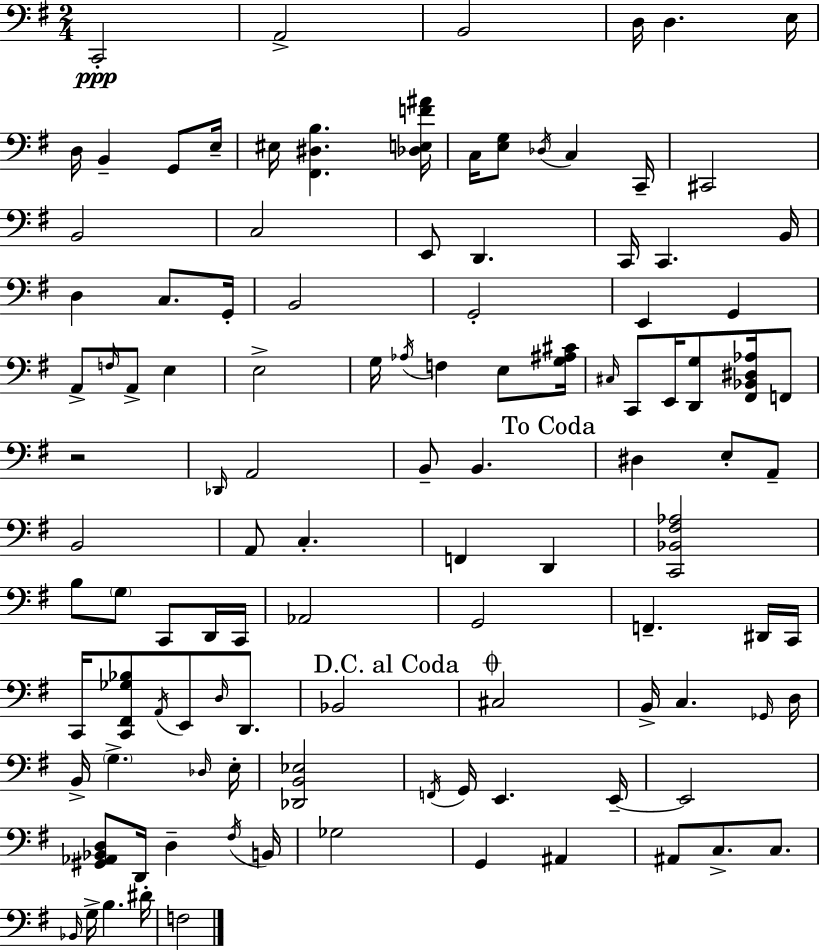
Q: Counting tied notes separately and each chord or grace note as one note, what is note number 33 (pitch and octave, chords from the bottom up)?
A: G2